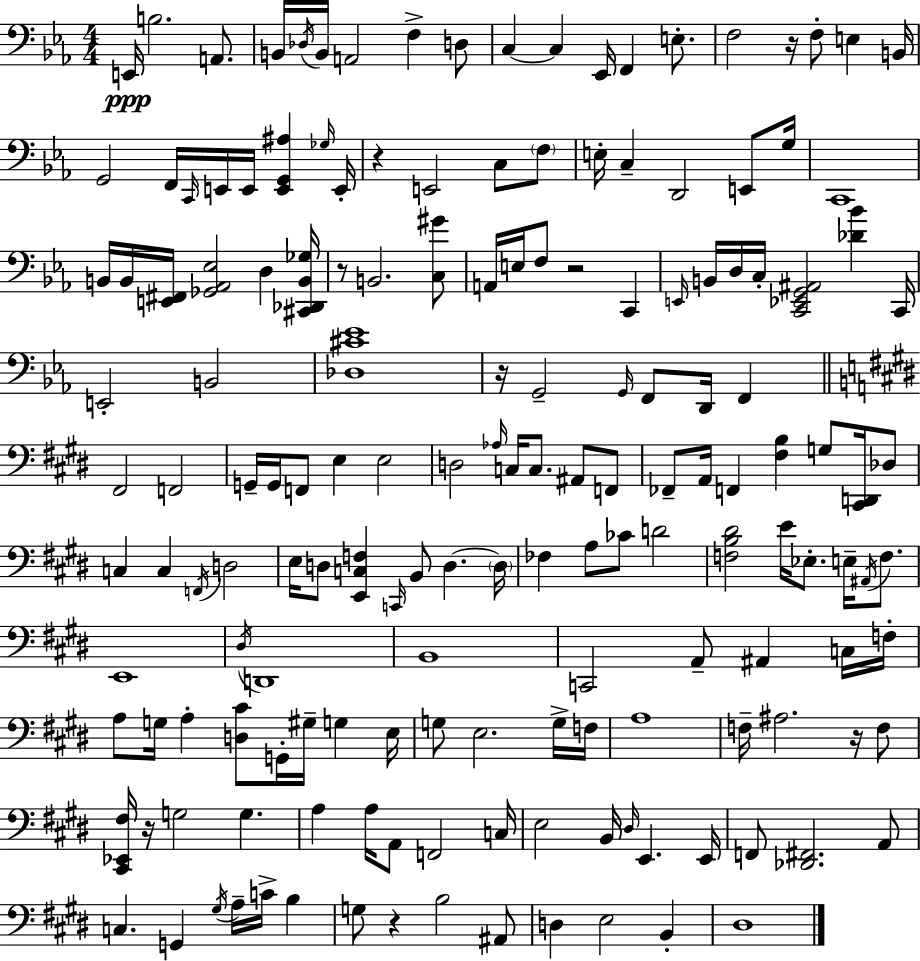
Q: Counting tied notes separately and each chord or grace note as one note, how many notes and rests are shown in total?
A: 165